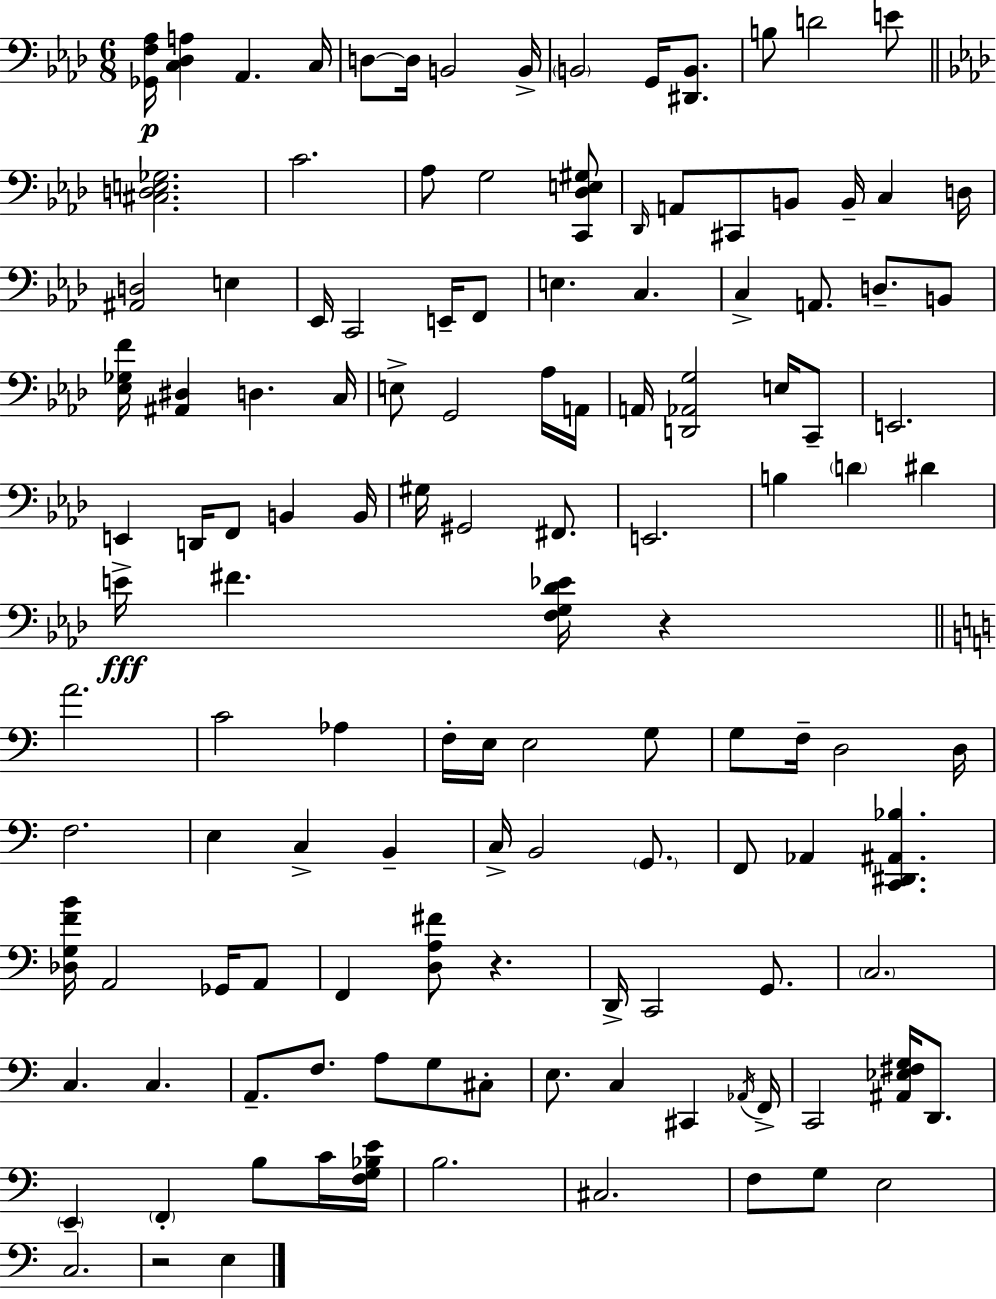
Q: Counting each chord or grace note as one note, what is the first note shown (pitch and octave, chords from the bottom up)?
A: [Gb2,F3,Ab3]